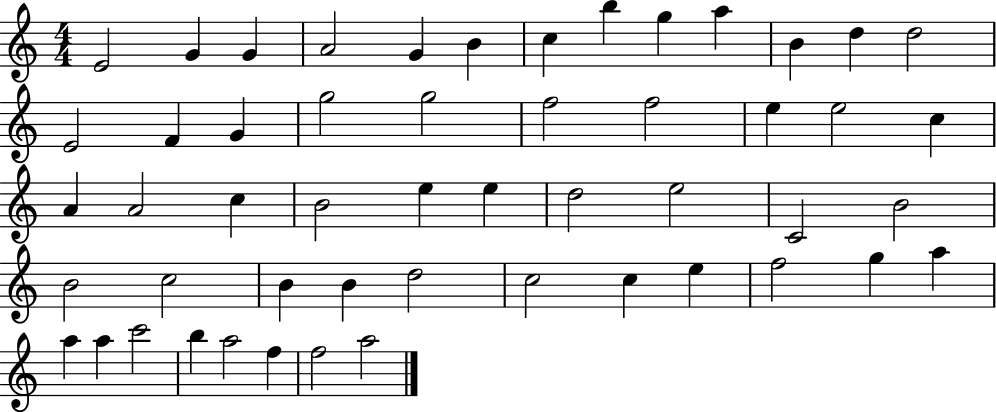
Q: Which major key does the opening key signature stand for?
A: C major